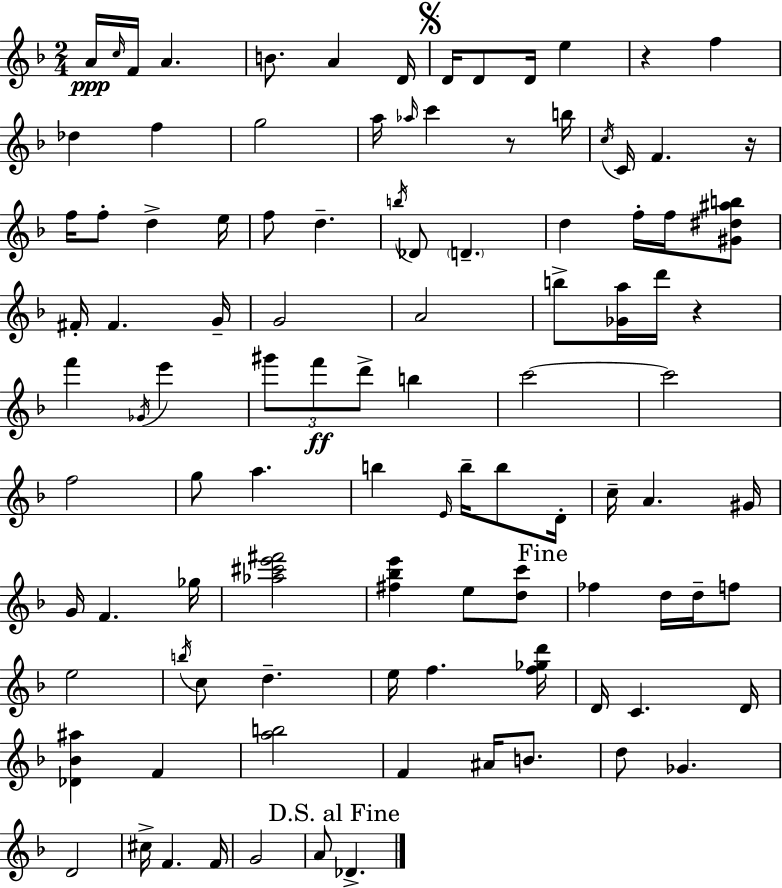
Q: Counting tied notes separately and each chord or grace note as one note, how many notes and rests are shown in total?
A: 103